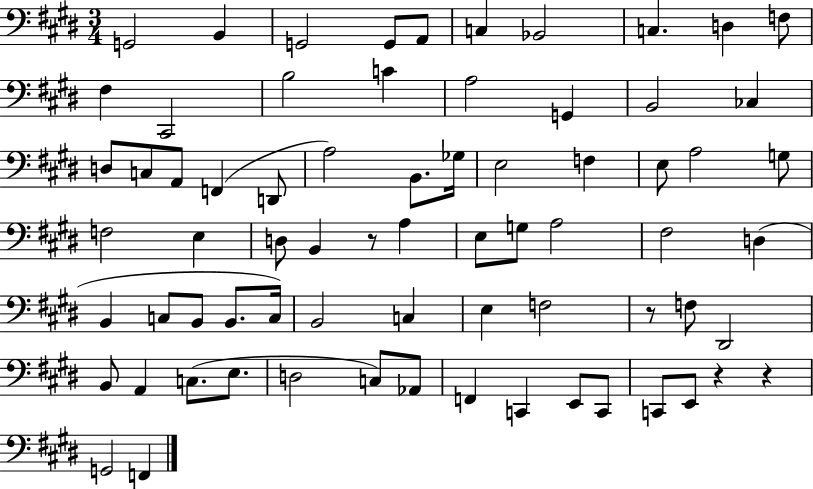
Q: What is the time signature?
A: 3/4